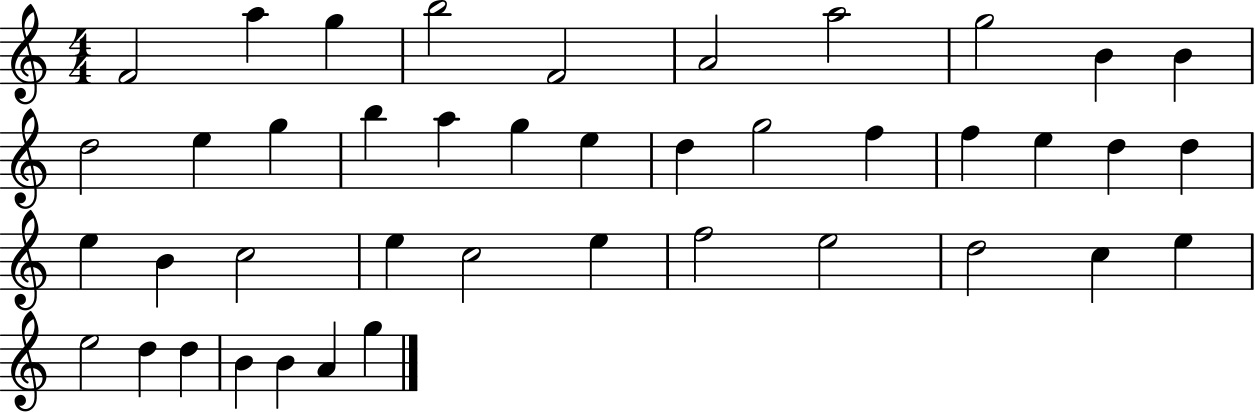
X:1
T:
M:4/4
L:1/8
K:C
F4 a2 g2 | b4 F4 | A4 a4 | g4 B2 B2 |
d4 e2 g2 | b2 a2 g2 e2 | d2 g4 f2 | f2 e2 d2 d2 |
e2 B2 c4 | e2 c4 e2 | f4 e4 | d4 c2 e2 |
e4 d2 d2 | B2 B2 A2 g2 |]